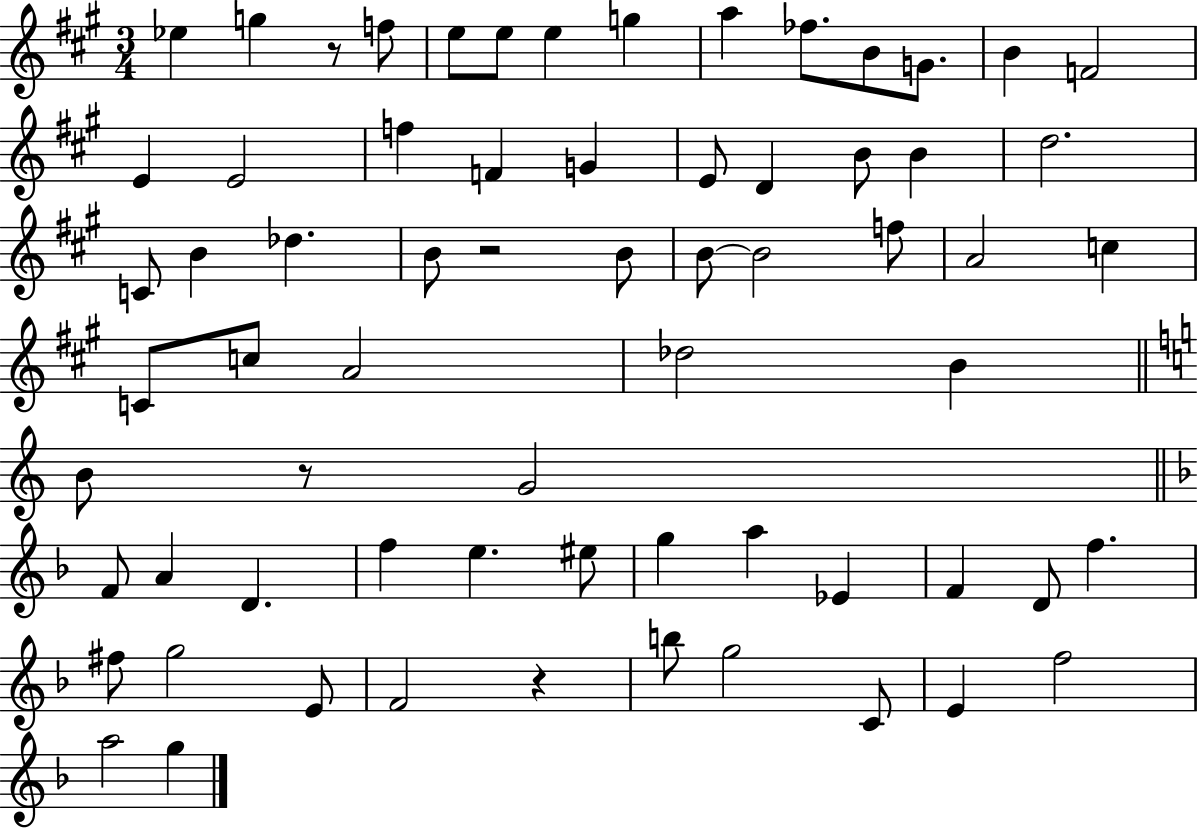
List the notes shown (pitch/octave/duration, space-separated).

Eb5/q G5/q R/e F5/e E5/e E5/e E5/q G5/q A5/q Fb5/e. B4/e G4/e. B4/q F4/h E4/q E4/h F5/q F4/q G4/q E4/e D4/q B4/e B4/q D5/h. C4/e B4/q Db5/q. B4/e R/h B4/e B4/e B4/h F5/e A4/h C5/q C4/e C5/e A4/h Db5/h B4/q B4/e R/e G4/h F4/e A4/q D4/q. F5/q E5/q. E#5/e G5/q A5/q Eb4/q F4/q D4/e F5/q. F#5/e G5/h E4/e F4/h R/q B5/e G5/h C4/e E4/q F5/h A5/h G5/q